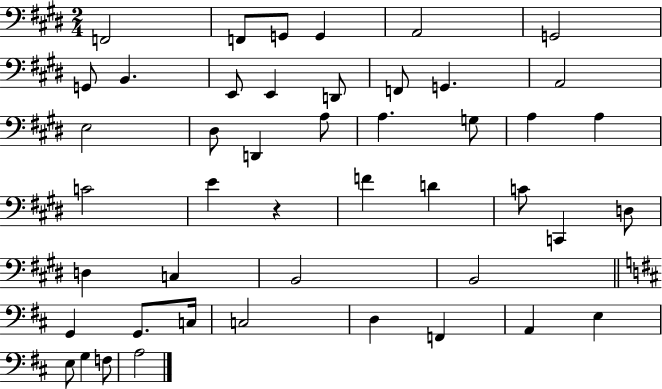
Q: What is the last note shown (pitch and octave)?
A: A3